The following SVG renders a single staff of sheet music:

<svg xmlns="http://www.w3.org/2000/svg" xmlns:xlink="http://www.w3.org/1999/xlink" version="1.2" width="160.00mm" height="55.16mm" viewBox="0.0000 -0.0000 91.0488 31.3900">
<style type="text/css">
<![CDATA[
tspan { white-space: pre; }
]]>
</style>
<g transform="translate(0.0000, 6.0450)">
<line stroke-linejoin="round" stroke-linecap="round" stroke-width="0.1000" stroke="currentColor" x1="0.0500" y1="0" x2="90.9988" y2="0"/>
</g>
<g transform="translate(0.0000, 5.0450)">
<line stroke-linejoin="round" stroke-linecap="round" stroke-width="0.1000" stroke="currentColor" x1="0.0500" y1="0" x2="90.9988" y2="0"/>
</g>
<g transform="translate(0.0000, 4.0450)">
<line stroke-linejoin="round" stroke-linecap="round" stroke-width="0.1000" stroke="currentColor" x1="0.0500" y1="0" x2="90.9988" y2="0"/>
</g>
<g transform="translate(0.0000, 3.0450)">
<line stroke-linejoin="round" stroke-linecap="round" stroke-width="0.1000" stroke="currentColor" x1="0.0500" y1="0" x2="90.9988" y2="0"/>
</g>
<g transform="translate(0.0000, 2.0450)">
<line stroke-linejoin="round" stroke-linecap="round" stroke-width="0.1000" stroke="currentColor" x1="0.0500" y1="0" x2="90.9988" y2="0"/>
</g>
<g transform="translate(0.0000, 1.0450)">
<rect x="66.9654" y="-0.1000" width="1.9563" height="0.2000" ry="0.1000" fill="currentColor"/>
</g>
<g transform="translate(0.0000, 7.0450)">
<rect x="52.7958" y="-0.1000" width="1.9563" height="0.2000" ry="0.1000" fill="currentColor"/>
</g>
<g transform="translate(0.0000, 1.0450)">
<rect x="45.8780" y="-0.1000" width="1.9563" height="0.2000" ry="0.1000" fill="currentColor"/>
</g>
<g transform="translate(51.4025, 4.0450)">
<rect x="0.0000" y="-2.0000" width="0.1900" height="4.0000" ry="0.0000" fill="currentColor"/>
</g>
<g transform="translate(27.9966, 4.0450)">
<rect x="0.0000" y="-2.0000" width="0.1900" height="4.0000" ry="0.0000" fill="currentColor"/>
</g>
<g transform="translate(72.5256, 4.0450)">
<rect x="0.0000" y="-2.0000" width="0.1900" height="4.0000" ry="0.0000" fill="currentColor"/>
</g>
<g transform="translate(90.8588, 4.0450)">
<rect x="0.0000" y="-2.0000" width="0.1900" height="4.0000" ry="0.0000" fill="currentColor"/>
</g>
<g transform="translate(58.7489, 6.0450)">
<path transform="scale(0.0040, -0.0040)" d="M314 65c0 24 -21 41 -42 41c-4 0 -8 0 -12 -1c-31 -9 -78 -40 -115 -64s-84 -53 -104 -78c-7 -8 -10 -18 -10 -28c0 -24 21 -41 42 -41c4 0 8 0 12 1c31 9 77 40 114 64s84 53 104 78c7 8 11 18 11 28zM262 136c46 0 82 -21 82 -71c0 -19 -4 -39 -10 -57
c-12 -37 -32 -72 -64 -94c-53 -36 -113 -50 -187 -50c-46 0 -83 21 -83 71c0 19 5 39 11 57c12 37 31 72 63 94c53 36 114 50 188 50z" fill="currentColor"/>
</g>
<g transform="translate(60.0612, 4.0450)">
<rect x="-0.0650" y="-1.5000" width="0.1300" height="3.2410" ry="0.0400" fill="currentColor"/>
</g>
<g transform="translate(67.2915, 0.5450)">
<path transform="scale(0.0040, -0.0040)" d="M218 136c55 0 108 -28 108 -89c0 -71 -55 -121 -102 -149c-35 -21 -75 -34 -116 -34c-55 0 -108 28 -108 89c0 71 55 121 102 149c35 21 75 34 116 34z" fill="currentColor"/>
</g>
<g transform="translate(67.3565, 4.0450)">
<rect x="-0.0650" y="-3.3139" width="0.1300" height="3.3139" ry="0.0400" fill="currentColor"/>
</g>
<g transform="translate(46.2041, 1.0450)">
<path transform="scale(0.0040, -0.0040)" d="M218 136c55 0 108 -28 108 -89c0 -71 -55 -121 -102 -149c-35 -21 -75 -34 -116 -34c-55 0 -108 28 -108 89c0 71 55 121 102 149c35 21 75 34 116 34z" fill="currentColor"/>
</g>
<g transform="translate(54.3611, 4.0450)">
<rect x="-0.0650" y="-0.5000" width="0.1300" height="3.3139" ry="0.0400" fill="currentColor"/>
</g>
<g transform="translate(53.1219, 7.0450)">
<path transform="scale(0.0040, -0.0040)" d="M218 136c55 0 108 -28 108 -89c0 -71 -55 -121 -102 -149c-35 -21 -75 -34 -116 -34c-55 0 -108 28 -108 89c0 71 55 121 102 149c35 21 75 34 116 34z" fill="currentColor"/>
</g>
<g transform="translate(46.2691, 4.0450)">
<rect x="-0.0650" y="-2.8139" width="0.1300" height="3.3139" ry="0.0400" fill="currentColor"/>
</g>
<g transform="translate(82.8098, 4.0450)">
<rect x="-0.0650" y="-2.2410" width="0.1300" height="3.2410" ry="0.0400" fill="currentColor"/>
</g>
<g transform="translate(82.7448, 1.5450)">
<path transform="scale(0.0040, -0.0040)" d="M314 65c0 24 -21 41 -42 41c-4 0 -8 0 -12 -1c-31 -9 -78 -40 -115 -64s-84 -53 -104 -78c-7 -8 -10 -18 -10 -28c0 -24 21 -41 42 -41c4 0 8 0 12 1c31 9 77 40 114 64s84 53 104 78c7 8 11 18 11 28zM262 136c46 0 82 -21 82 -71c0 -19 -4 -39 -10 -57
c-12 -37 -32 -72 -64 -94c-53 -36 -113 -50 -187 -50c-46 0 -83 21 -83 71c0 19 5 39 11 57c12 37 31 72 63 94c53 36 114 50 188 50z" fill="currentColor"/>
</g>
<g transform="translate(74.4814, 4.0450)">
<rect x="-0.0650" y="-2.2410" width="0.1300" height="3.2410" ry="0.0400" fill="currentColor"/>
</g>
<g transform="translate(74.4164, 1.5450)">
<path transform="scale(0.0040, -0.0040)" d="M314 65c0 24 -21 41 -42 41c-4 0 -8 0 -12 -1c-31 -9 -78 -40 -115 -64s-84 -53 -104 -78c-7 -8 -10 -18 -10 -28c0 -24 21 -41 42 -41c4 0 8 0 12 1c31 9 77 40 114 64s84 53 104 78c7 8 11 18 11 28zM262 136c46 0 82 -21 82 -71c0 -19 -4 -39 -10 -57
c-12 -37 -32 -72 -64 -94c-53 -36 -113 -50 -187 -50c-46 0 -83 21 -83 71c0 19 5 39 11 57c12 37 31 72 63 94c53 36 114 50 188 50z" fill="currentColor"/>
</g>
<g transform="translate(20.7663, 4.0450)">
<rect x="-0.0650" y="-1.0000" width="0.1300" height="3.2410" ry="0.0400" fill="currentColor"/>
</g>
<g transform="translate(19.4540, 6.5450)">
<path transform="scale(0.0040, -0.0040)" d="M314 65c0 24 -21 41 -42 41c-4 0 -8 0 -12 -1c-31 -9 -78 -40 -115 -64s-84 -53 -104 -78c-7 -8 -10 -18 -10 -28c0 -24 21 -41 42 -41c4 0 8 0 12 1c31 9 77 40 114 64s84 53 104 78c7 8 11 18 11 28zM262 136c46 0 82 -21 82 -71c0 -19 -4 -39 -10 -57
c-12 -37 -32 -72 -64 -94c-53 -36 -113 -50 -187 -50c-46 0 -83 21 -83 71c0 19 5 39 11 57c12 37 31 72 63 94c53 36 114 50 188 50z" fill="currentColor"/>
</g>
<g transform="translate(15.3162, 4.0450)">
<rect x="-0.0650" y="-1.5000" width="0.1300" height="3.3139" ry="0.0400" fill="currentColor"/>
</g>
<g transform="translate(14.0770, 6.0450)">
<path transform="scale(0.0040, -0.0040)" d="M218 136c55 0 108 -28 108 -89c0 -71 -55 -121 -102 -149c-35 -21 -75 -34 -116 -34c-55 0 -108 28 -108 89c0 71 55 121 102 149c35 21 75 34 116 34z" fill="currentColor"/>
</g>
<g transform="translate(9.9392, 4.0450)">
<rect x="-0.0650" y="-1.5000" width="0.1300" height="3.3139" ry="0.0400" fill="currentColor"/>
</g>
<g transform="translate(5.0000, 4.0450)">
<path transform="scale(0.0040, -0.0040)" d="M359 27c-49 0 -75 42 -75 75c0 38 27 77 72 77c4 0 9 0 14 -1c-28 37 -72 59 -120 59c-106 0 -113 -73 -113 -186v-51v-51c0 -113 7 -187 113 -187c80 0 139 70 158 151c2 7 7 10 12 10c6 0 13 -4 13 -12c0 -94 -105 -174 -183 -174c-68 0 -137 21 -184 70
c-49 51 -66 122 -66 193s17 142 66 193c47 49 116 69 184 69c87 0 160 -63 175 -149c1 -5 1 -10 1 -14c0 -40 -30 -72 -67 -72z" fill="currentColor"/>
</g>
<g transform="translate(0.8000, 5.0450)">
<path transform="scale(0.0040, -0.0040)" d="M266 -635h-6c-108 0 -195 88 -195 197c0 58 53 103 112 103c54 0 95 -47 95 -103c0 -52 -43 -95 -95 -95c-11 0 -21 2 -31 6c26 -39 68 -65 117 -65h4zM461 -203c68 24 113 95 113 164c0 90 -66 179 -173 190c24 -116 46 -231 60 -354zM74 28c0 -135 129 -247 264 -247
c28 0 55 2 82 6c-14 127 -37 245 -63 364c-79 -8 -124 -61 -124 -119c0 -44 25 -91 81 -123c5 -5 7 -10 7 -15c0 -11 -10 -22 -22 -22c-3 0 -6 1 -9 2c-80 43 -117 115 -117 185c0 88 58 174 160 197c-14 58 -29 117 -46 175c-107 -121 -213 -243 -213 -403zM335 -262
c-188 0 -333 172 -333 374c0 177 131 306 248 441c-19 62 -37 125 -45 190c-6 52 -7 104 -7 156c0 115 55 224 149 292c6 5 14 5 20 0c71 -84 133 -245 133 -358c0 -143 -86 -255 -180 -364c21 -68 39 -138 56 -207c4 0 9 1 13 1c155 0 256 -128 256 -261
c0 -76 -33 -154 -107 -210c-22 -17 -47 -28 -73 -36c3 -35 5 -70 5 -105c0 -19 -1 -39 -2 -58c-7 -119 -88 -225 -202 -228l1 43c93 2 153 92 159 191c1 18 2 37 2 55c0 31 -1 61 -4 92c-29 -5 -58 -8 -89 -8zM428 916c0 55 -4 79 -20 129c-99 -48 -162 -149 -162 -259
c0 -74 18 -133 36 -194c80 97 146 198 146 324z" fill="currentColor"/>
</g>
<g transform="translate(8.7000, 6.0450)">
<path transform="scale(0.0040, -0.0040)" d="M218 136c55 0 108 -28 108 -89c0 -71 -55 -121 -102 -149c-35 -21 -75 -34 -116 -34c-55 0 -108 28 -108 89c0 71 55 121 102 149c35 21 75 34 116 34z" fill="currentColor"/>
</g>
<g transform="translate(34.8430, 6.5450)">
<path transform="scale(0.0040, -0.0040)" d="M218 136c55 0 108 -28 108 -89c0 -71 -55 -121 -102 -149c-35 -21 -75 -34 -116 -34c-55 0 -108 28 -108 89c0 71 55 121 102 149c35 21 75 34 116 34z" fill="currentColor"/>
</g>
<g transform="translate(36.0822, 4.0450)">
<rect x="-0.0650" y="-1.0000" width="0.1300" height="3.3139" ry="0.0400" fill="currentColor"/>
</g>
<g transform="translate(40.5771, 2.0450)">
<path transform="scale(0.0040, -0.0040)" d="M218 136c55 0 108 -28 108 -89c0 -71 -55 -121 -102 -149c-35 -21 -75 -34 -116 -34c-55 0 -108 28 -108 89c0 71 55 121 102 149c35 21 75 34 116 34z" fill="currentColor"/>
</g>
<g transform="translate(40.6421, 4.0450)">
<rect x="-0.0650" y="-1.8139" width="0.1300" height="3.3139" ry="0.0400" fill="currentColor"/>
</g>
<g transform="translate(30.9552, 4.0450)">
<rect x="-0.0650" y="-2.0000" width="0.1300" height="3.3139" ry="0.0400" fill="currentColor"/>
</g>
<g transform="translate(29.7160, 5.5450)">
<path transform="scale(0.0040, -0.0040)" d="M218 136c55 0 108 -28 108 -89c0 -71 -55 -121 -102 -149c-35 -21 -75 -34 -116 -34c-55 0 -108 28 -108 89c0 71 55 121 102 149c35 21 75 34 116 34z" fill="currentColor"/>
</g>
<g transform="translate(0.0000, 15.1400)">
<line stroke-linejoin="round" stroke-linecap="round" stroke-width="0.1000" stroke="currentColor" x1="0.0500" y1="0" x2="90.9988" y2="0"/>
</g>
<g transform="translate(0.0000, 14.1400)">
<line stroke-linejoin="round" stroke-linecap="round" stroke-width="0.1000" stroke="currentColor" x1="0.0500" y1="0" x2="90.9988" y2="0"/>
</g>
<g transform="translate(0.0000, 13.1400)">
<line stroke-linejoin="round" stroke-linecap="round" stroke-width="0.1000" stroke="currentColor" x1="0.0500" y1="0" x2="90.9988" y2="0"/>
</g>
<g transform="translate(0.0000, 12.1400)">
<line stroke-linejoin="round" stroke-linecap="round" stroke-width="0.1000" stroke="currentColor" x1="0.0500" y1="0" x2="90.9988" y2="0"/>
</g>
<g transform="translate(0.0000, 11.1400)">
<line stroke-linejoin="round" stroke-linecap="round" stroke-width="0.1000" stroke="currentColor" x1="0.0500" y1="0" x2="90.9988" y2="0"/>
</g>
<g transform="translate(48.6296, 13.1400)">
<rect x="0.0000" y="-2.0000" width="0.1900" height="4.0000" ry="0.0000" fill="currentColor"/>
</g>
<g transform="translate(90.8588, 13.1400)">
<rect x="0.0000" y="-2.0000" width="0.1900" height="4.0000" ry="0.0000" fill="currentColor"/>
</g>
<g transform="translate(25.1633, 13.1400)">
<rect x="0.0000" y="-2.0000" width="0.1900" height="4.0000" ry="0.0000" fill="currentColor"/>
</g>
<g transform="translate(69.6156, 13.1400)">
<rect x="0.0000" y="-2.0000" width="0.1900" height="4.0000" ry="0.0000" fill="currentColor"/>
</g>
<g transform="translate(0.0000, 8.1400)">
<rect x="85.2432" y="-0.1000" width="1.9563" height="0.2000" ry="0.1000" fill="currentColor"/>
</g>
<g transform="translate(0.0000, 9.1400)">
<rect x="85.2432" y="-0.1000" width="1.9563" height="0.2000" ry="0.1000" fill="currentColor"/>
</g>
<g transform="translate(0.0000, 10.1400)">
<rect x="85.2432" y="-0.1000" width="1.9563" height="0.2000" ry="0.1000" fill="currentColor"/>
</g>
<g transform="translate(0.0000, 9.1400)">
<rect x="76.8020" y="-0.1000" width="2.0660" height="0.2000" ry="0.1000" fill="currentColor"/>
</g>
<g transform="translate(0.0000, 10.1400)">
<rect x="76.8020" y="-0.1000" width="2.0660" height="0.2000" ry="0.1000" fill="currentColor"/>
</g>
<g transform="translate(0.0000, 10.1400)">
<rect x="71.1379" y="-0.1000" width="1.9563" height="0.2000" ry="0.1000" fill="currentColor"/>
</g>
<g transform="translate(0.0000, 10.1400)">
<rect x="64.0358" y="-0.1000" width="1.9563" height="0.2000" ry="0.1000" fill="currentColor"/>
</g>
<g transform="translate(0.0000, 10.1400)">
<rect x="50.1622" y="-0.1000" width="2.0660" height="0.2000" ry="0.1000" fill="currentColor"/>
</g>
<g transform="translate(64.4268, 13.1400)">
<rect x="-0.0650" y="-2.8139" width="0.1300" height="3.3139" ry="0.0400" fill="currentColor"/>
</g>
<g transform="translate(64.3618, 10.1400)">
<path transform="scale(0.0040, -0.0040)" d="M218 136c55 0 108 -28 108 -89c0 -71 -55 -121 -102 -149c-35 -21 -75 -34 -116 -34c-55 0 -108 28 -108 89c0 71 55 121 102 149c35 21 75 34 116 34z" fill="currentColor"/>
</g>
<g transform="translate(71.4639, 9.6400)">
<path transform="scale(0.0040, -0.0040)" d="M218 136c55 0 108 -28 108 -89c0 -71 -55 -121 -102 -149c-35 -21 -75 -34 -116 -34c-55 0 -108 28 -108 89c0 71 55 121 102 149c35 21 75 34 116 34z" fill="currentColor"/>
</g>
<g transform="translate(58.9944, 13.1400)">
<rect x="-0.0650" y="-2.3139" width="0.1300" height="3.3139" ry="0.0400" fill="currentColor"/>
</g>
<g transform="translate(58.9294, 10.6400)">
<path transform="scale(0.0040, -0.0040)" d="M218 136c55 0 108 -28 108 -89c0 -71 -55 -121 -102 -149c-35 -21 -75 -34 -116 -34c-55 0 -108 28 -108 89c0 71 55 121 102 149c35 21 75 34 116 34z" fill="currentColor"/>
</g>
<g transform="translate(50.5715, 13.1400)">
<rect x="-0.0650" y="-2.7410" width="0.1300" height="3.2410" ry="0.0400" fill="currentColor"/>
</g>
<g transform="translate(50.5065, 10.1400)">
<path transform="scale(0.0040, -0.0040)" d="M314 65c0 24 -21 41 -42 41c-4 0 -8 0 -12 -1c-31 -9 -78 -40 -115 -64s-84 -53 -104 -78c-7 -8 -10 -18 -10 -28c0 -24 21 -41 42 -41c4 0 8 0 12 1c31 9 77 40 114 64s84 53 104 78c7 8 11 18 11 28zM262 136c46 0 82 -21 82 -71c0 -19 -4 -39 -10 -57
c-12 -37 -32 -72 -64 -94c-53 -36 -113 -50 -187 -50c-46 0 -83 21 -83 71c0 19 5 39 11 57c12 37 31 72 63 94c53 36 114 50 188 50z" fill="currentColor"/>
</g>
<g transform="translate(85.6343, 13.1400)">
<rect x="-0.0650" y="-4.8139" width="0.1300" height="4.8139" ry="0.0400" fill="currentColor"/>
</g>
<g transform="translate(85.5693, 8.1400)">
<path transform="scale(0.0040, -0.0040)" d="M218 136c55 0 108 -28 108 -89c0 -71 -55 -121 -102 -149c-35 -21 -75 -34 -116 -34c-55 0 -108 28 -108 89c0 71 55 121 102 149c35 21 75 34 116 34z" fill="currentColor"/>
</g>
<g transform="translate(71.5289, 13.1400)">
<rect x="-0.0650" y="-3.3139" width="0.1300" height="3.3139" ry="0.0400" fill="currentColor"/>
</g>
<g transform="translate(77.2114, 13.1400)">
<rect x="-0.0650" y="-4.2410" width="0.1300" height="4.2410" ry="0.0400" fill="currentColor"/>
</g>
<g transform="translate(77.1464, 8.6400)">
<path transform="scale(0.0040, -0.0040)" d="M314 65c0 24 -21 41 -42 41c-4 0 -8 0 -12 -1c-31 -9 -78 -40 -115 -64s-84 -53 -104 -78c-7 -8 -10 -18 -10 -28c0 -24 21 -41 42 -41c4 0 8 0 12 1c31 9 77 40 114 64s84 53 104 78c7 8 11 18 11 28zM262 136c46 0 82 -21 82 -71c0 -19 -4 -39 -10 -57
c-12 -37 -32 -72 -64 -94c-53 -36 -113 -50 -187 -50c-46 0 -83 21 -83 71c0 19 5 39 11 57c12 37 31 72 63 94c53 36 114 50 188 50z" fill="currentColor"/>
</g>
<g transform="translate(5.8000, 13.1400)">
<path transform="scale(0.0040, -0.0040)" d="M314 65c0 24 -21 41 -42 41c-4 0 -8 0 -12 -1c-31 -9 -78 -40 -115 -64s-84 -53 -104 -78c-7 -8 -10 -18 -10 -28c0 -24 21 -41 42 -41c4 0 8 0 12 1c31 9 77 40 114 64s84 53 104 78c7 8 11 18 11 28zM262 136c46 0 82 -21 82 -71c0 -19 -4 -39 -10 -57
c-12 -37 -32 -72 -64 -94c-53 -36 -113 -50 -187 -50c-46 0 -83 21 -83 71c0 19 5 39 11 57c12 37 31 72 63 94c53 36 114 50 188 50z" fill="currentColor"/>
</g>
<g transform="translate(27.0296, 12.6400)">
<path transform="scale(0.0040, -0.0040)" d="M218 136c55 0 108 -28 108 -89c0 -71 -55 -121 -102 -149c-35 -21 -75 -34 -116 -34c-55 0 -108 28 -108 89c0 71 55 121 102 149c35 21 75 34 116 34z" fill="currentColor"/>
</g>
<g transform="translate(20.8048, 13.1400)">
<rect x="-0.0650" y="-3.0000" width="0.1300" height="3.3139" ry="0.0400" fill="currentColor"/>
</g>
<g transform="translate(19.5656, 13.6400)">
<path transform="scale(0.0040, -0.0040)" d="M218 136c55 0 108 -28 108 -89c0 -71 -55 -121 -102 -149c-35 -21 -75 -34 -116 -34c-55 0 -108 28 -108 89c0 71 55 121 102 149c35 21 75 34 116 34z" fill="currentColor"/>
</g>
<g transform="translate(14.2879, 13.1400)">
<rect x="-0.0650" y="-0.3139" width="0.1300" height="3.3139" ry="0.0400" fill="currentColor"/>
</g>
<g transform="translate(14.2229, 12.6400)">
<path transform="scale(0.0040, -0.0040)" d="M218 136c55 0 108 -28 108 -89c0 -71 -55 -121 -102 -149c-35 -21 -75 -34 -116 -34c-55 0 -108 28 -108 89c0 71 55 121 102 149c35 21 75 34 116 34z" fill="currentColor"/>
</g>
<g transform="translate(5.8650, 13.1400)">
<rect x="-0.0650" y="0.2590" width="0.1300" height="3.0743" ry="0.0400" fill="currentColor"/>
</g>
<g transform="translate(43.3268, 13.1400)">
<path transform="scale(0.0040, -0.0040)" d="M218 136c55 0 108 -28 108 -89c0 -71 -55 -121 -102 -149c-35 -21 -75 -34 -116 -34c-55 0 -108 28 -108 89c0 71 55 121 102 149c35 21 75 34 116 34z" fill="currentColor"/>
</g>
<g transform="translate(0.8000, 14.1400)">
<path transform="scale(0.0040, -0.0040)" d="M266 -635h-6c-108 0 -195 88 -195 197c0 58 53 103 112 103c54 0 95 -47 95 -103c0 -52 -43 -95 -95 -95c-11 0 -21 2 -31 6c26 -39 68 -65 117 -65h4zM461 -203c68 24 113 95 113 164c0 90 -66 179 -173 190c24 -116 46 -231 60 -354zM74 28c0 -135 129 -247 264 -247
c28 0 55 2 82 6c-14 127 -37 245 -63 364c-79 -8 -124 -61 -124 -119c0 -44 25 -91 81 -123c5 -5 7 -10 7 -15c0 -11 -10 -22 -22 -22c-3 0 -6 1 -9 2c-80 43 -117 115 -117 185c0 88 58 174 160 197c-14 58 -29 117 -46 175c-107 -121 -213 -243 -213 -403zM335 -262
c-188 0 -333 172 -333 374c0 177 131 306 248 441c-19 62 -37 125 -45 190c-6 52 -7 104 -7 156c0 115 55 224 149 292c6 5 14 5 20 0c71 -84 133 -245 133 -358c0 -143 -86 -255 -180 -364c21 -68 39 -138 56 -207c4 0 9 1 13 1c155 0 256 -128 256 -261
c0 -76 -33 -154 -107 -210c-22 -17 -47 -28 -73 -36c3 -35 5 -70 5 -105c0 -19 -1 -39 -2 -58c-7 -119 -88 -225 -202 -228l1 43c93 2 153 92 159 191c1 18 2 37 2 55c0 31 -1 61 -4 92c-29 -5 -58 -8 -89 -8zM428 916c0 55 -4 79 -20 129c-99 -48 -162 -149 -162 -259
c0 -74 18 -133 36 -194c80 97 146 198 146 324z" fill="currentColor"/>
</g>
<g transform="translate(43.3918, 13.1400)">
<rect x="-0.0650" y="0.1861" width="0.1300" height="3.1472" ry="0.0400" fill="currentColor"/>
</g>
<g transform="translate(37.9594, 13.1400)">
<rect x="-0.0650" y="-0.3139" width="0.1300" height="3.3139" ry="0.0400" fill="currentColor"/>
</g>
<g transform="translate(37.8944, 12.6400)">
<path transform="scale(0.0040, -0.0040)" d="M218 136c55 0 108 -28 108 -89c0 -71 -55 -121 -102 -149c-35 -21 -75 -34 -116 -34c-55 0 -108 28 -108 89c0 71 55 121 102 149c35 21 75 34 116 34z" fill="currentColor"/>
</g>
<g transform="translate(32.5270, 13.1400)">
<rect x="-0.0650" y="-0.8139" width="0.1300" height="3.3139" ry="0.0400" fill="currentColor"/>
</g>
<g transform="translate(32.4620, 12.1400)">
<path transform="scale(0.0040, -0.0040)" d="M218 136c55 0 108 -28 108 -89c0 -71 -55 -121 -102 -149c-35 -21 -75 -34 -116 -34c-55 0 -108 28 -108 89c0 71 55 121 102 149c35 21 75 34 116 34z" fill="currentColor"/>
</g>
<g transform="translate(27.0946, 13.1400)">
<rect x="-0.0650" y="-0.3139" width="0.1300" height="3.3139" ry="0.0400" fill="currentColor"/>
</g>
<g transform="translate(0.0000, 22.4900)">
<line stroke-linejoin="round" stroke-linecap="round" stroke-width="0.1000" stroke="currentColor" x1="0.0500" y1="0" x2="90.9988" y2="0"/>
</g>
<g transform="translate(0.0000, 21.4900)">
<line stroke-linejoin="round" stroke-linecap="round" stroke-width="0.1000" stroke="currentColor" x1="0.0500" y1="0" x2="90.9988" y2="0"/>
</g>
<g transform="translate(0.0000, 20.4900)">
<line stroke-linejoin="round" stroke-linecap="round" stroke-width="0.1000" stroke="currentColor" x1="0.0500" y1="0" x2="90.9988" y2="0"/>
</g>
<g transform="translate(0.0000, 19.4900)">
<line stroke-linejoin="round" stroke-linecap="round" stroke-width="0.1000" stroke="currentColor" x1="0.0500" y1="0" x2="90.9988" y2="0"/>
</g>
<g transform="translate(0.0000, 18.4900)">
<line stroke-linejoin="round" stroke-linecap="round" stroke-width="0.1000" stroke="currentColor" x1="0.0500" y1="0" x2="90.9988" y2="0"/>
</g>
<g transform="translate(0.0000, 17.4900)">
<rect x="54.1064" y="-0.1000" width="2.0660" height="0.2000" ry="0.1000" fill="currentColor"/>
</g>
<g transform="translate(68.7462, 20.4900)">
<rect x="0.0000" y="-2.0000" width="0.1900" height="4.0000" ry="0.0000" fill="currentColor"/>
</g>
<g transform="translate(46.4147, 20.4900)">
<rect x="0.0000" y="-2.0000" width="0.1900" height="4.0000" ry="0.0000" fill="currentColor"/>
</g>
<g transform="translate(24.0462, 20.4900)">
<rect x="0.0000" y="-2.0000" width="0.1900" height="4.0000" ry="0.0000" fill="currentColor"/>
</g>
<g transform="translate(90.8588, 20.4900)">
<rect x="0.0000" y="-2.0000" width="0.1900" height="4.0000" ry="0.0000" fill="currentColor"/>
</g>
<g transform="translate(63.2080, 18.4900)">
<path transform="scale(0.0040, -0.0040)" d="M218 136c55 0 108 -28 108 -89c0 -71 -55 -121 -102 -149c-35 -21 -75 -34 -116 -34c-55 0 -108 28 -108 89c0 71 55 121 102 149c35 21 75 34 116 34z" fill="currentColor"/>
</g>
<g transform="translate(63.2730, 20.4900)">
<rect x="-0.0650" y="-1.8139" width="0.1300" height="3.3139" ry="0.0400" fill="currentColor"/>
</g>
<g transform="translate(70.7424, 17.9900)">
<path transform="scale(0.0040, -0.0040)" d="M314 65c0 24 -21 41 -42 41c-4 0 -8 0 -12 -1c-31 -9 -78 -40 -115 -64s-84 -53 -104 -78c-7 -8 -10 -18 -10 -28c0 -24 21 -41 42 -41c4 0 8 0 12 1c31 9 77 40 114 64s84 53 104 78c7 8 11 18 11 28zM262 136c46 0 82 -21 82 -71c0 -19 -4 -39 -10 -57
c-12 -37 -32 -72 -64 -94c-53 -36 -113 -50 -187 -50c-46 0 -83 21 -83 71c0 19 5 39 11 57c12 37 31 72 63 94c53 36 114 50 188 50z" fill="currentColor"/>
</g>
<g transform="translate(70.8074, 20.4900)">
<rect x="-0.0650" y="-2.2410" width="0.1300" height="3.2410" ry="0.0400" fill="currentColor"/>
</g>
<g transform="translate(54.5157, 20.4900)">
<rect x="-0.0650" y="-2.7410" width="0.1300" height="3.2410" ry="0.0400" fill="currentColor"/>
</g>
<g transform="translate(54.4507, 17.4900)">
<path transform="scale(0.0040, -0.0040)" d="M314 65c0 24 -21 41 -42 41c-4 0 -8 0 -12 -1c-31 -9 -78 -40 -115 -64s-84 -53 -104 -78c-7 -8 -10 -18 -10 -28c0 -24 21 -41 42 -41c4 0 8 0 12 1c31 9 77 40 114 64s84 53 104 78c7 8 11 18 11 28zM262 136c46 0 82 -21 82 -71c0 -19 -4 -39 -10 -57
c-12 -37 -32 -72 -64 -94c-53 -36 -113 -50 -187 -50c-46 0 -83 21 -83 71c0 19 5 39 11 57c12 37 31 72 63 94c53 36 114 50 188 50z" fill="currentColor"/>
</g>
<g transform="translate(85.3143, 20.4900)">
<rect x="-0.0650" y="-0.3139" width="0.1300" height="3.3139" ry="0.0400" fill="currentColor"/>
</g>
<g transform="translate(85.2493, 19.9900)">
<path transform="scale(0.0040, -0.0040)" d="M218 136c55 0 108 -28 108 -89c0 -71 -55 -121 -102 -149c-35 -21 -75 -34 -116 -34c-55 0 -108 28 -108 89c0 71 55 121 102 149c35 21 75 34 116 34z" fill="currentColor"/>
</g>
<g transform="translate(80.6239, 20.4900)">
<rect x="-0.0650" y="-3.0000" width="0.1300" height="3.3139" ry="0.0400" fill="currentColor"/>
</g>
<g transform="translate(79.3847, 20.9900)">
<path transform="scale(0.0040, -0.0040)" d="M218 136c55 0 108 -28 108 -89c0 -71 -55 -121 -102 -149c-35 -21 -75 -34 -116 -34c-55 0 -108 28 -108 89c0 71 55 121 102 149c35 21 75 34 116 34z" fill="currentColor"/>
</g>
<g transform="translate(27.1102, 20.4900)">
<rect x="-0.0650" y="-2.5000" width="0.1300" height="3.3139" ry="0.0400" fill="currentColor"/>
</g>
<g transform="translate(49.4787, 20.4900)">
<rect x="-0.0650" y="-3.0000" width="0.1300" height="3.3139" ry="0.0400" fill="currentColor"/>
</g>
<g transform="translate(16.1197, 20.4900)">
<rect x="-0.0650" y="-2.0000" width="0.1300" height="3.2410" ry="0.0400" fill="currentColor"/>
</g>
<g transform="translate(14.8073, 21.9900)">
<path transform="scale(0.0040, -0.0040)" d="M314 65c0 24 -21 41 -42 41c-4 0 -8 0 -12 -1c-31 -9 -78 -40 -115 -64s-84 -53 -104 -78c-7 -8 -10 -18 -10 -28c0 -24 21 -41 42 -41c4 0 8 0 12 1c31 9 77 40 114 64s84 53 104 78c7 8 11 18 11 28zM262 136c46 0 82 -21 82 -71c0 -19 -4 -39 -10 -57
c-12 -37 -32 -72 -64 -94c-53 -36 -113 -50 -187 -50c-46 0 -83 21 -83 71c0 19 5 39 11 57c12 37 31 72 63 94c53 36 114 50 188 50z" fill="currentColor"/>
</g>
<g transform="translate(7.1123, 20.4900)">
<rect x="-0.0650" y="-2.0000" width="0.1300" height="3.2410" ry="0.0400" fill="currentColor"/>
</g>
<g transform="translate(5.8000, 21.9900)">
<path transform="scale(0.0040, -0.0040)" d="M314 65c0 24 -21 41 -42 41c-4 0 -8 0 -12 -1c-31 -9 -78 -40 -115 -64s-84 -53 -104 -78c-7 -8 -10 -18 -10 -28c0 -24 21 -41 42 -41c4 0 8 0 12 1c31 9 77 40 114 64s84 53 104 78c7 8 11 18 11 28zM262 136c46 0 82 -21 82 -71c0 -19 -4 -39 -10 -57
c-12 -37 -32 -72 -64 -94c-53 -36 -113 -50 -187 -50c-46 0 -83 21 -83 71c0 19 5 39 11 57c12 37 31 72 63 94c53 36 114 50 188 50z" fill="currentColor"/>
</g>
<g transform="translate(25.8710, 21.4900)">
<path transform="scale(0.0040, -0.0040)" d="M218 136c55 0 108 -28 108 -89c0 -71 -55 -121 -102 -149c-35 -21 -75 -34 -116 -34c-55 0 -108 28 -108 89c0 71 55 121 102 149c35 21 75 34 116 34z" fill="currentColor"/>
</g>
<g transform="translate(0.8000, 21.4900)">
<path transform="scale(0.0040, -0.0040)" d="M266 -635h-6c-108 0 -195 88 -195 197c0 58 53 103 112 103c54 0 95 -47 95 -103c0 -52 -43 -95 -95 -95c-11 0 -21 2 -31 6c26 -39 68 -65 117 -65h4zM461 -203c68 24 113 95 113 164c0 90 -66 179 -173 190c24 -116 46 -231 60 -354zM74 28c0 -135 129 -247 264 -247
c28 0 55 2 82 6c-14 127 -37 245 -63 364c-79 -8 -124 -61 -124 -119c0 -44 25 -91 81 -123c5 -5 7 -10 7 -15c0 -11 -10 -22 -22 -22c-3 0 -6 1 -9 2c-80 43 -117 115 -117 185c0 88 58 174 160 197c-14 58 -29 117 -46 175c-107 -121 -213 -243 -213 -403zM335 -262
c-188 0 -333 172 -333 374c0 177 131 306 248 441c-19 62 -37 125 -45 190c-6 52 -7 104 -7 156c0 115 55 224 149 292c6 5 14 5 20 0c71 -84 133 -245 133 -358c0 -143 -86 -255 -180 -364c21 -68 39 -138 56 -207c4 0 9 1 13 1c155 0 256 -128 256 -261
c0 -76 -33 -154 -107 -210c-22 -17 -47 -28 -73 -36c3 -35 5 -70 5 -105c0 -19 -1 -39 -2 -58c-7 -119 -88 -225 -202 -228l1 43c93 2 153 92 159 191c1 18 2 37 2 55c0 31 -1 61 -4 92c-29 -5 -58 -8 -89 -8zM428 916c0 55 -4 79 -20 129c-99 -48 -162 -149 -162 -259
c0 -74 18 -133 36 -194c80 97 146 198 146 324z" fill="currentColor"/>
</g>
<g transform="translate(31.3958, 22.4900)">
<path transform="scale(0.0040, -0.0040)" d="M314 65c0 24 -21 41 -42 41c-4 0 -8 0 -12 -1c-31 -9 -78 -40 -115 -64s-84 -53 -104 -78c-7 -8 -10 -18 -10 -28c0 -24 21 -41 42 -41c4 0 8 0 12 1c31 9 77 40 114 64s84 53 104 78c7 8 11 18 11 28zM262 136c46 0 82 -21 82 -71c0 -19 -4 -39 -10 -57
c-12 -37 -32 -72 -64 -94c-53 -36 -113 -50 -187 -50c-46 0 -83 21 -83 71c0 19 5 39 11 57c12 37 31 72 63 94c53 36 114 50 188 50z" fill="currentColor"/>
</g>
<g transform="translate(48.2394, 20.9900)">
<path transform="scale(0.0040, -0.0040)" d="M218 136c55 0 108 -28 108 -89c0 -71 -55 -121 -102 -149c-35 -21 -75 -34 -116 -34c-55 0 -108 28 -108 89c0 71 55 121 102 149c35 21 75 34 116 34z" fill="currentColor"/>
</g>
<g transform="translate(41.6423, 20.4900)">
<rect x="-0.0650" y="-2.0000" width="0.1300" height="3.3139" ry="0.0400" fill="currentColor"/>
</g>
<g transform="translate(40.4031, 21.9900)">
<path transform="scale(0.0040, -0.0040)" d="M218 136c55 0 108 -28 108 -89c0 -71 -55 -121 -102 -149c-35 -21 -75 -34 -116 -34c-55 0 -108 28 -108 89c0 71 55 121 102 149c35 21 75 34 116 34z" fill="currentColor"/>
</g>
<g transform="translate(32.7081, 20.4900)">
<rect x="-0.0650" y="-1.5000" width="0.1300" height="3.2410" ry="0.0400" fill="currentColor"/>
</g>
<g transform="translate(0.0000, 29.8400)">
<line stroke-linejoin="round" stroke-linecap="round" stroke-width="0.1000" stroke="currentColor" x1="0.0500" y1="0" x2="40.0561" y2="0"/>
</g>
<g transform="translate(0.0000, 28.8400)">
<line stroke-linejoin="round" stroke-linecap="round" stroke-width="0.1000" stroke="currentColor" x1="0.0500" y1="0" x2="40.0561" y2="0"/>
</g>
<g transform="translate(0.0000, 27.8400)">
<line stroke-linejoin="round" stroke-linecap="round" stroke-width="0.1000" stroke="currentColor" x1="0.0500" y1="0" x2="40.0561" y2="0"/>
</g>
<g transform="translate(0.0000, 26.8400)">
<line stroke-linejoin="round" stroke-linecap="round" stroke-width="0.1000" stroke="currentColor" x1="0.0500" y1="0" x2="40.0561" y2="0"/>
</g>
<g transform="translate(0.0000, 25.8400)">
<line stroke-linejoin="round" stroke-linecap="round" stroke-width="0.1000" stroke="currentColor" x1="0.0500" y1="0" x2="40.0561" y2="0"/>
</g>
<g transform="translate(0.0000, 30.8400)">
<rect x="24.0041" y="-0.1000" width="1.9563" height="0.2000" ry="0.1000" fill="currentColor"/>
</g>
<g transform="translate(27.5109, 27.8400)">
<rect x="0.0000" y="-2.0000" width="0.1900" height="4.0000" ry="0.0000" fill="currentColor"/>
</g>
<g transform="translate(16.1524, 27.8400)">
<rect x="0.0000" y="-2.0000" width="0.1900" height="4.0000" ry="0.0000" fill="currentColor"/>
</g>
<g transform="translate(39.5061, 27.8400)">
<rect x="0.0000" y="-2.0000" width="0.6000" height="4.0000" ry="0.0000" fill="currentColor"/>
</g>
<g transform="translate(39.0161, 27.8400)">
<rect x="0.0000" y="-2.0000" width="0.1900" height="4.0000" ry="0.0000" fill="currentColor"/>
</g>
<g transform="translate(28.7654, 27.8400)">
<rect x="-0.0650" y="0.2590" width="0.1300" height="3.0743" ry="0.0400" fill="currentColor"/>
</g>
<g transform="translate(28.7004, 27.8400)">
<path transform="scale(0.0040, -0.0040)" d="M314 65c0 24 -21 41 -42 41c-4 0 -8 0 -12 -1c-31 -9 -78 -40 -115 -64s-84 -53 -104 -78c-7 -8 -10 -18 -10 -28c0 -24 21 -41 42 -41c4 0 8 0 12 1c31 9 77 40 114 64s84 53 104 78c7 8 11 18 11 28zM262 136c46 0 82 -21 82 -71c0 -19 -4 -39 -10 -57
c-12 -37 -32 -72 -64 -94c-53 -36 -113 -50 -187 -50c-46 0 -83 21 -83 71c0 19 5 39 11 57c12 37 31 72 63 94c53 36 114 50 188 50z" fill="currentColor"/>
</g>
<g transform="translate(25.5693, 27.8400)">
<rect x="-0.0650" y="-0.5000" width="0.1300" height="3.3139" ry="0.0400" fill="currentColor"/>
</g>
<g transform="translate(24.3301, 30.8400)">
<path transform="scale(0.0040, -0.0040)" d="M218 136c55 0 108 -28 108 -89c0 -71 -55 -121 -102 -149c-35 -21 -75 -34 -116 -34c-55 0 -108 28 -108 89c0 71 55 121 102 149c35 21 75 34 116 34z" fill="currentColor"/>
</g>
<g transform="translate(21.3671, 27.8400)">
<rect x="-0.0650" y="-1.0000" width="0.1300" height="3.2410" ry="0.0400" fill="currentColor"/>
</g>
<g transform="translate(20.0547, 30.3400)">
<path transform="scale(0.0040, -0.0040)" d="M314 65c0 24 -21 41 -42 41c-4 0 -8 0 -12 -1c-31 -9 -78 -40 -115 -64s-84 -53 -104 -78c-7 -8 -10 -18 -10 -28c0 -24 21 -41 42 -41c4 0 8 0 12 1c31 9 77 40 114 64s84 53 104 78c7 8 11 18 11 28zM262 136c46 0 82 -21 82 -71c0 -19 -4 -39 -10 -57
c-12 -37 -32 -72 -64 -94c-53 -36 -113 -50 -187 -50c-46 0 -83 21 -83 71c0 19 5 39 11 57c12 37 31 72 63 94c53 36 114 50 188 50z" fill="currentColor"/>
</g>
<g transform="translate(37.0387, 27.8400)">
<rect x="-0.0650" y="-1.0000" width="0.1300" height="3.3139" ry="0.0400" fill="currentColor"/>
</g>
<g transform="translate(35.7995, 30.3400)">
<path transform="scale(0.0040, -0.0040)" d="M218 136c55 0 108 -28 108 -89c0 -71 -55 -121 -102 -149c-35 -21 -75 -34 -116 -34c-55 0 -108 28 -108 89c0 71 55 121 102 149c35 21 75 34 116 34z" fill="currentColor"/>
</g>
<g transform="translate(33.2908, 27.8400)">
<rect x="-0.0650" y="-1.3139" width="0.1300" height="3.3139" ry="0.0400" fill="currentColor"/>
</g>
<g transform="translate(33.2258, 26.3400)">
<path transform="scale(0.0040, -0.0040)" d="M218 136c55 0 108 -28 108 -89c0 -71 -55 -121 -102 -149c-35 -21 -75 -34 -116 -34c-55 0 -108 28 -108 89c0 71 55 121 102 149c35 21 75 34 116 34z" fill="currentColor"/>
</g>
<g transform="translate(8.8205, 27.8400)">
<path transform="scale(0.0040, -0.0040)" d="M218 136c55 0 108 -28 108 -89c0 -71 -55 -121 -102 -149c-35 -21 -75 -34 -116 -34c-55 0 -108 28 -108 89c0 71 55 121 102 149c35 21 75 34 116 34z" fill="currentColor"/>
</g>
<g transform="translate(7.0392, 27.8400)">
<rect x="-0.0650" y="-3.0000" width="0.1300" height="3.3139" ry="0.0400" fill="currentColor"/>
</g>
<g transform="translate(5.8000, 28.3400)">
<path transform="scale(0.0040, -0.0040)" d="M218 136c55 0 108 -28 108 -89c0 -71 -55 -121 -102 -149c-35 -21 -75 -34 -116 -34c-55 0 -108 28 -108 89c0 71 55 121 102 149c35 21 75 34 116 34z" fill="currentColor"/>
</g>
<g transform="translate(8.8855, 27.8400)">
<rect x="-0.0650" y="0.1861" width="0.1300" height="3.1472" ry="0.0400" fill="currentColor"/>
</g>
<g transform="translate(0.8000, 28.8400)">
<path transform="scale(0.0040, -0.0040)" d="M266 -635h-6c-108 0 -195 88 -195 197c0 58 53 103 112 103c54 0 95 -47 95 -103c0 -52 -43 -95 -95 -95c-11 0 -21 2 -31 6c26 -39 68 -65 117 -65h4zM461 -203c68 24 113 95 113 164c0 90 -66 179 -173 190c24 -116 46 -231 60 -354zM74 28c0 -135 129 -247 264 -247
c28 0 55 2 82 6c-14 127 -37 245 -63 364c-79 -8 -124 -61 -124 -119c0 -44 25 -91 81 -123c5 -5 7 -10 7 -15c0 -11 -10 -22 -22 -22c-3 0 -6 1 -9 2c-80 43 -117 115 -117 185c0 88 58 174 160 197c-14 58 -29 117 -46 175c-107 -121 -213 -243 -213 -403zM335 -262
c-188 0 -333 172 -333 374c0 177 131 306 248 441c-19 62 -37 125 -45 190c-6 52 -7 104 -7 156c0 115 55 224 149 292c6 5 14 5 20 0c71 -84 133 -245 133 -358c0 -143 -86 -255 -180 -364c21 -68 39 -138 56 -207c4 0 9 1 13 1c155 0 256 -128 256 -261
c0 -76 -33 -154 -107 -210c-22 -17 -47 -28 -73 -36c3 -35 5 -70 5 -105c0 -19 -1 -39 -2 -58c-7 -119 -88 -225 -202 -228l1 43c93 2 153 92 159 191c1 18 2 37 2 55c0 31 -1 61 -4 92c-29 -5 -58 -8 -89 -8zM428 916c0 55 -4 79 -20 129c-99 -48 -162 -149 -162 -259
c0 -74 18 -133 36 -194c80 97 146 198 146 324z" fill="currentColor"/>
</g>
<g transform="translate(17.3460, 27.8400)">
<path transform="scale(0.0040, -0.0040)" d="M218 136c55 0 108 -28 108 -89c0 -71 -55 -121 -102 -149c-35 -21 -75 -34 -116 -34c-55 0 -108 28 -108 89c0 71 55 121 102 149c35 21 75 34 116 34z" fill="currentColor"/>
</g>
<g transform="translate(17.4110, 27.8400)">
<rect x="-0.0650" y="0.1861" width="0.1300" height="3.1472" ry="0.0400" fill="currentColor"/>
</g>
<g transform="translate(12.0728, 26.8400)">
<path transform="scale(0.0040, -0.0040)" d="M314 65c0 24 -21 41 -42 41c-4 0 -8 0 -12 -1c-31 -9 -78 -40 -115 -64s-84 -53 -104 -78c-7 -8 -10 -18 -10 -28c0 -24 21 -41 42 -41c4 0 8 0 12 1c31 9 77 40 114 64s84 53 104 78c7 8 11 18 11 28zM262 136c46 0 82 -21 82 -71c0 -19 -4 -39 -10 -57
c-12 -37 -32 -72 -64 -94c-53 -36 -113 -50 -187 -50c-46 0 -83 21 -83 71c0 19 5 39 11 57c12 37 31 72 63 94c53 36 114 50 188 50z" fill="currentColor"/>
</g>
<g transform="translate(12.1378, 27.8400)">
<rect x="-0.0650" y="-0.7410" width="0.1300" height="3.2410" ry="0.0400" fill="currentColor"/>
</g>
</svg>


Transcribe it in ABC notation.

X:1
T:
M:C
L:1/8
K:C
E2 E2 D4 | F2 D2 f2 a2 | C2 E4 b2 | g4 g4 |
B4 c2 A2 | c2 d2 c2 B2 | a4 g2 a2 | b2 d'4 e'2 |
F4 F4 | G2 E4 F2 | A2 a4 f2 | g4 A2 c2 |
A2 B2 d4 | B2 D4 C2 | B4 e2 D2 |]